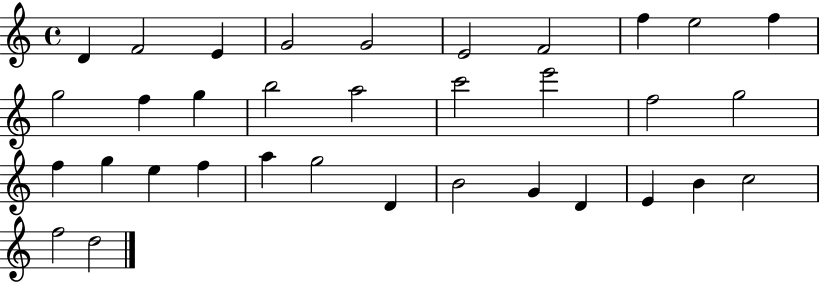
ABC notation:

X:1
T:
M:C
L:1/8
K:C
D2 F4 E2 | G4 G4 | E4 F4 | f2 e4 f2 |
g4 f2 g2 | b4 a4 | c'4 e'4 | f4 g4 |
f2 g2 e2 f2 | a2 g4 D2 | B4 G2 D2 | E2 B2 c4 |
f4 d4 |]